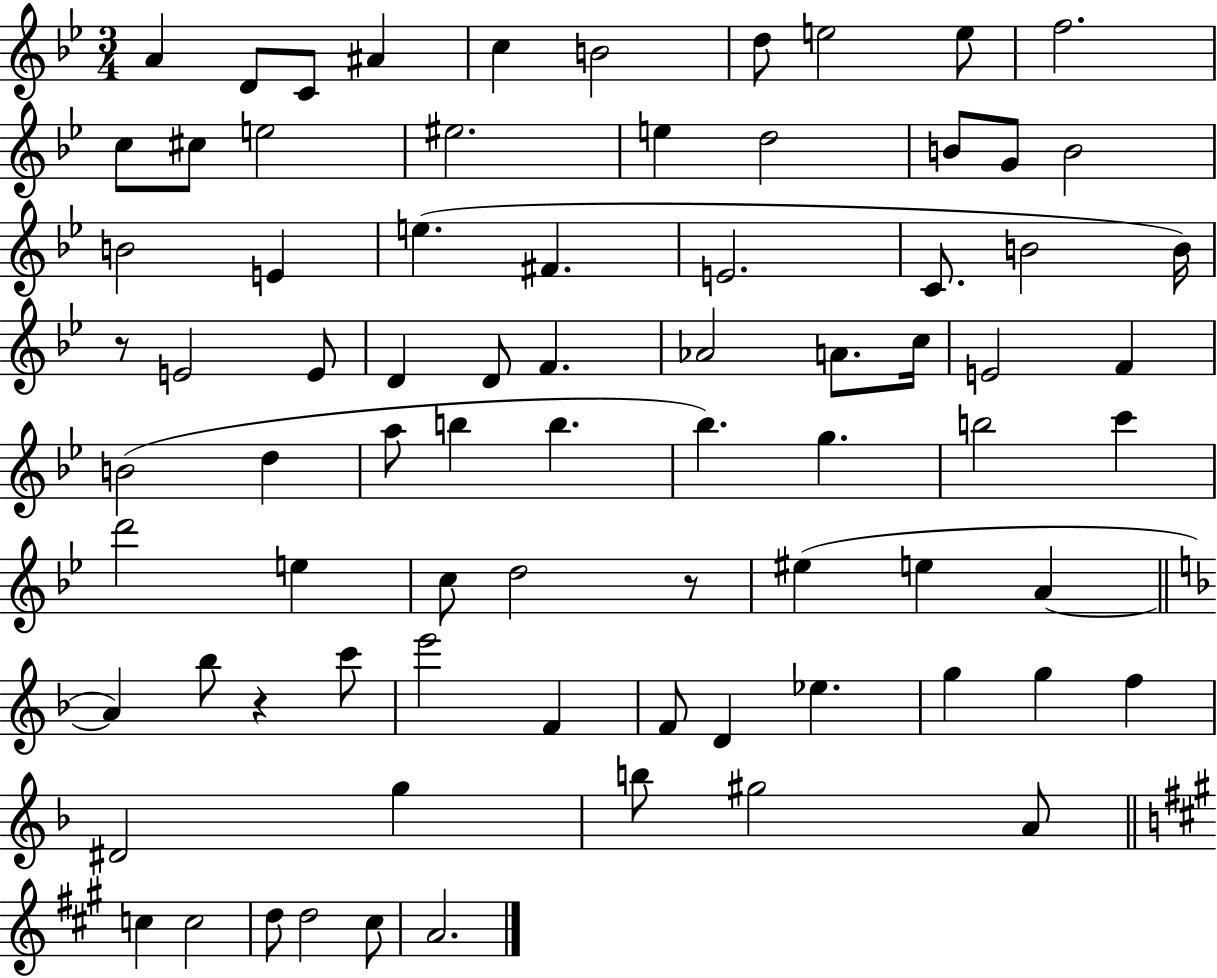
X:1
T:
M:3/4
L:1/8
K:Bb
A2 D C ^A2 | c2 =B4 | d =e4 =e | f6 |
c ^c =e4 | ^e6 | =e2 d4 | =B G =B4 |
=B4 =E2 | (=e3 ^F3 | =E6 | C3/2 =B4 =B/2) |
z =E4 =E | D2 D F3 | _A4 =A3/2 c/2 | =E4 F2 |
(=B4 d2 | a =b2 =b3 | b3) g3 | =b4 c'2 |
d'4 =e2 | c d4 z | (^e2 =e2 A2- ||
K:F
A2) b z2 c' | e'4 F2 | F D2 _e3 | g2 g2 f2 |
^D4 g2 | =b ^g4 A ||
K:A
=c2 =c4 | d d4 c | A6 |]